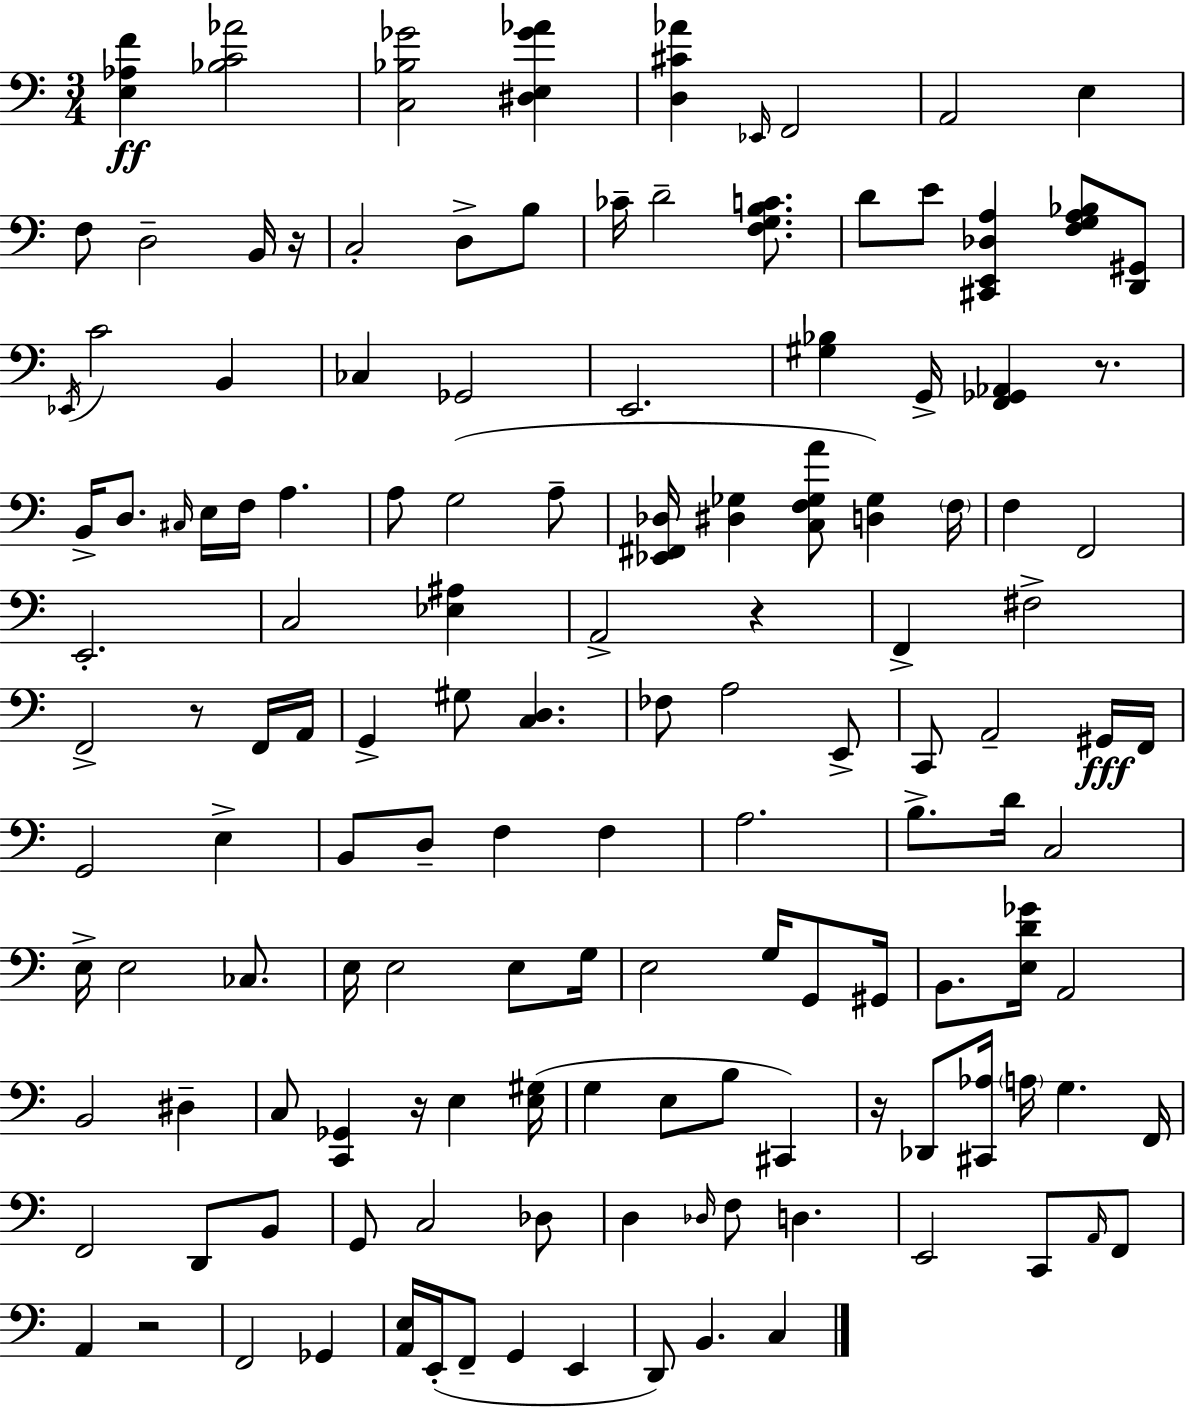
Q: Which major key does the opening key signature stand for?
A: C major